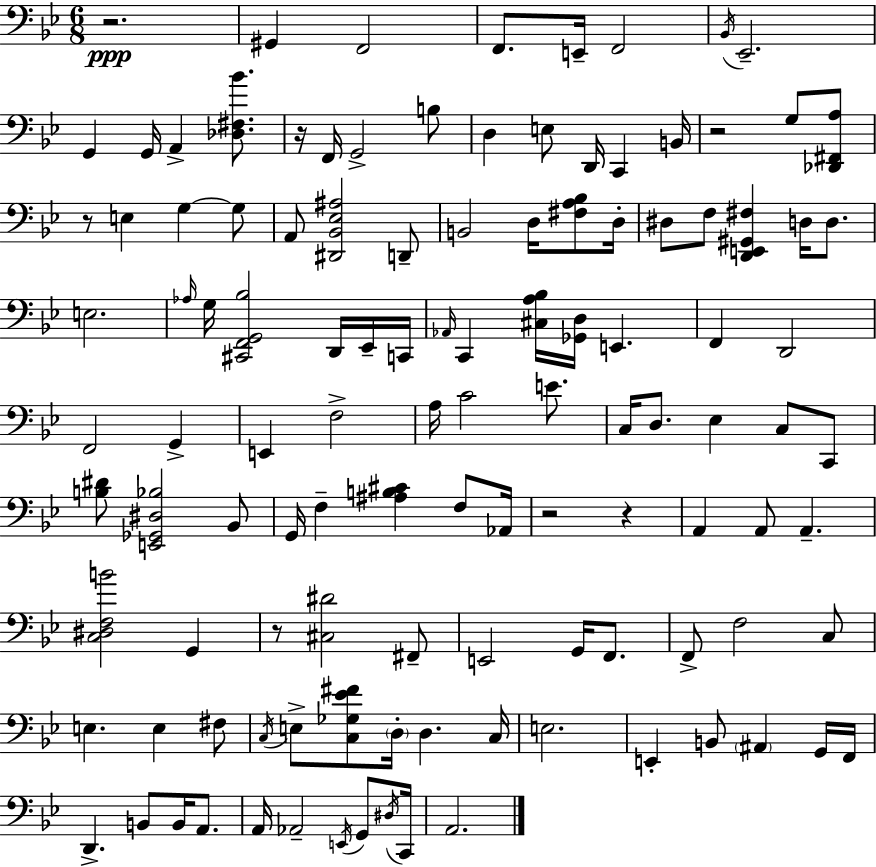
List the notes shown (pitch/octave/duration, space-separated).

R/h. G#2/q F2/h F2/e. E2/s F2/h {Bb2/s} Eb2/h. G2/q G2/s A2/q [Db3,F#3,Bb4]/e. R/s F2/s G2/h B3/e D3/q E3/e D2/s C2/q B2/s R/h G3/e [Db2,F#2,A3]/e R/e E3/q G3/q G3/e A2/e [D#2,Bb2,Eb3,A#3]/h D2/e B2/h D3/s [F#3,A3,Bb3]/e D3/s D#3/e F3/e [D2,E2,G#2,F#3]/q D3/s D3/e. E3/h. {Ab3/s} G3/s [C#2,F2,G2,Bb3]/h D2/s Eb2/s C2/s {Ab2/s} C2/q [C#3,A3,Bb3]/s [Gb2,D3]/s E2/q. F2/q D2/h F2/h G2/q E2/q F3/h A3/s C4/h E4/e. C3/s D3/e. Eb3/q C3/e C2/e [B3,D#4]/e [E2,Gb2,D#3,Bb3]/h Bb2/e G2/s F3/q [A#3,B3,C#4]/q F3/e Ab2/s R/h R/q A2/q A2/e A2/q. [C3,D#3,F3,B4]/h G2/q R/e [C#3,D#4]/h F#2/e E2/h G2/s F2/e. F2/e F3/h C3/e E3/q. E3/q F#3/e {C3/s} E3/e [C3,Gb3,Eb4,F#4]/e D3/s D3/q. C3/s E3/h. E2/q B2/e A#2/q G2/s F2/s D2/q. B2/e B2/s A2/e. A2/s Ab2/h {E2/s} G2/e {D#3/s} C2/s A2/h.